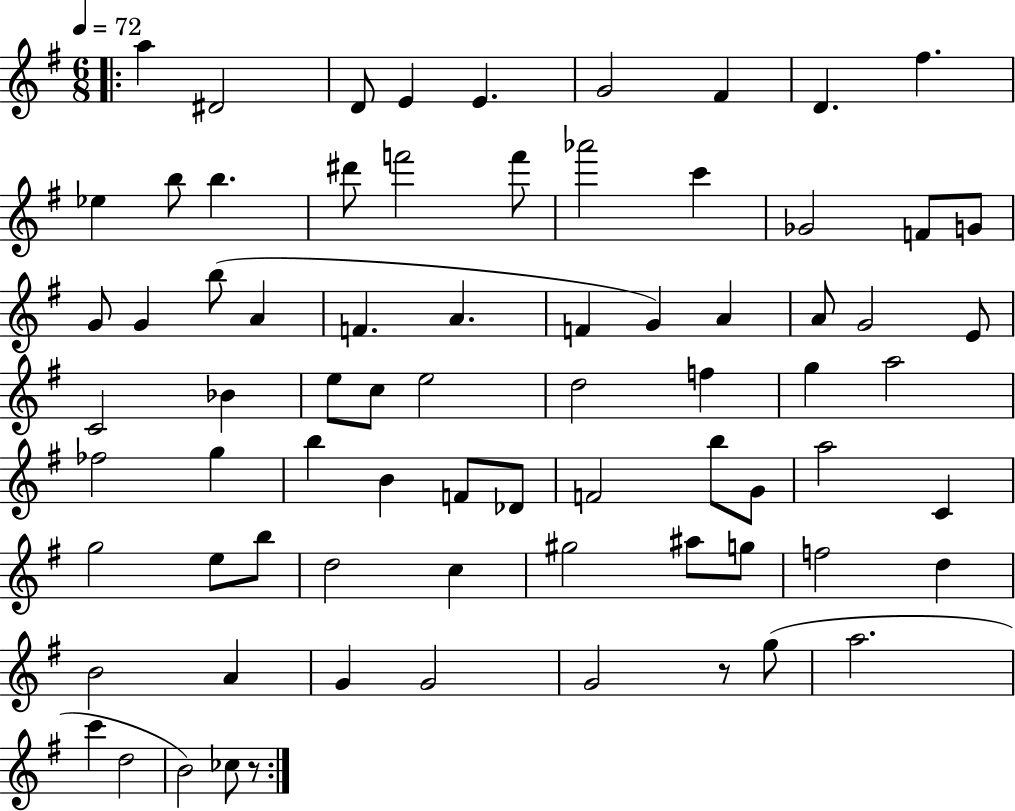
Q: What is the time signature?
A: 6/8